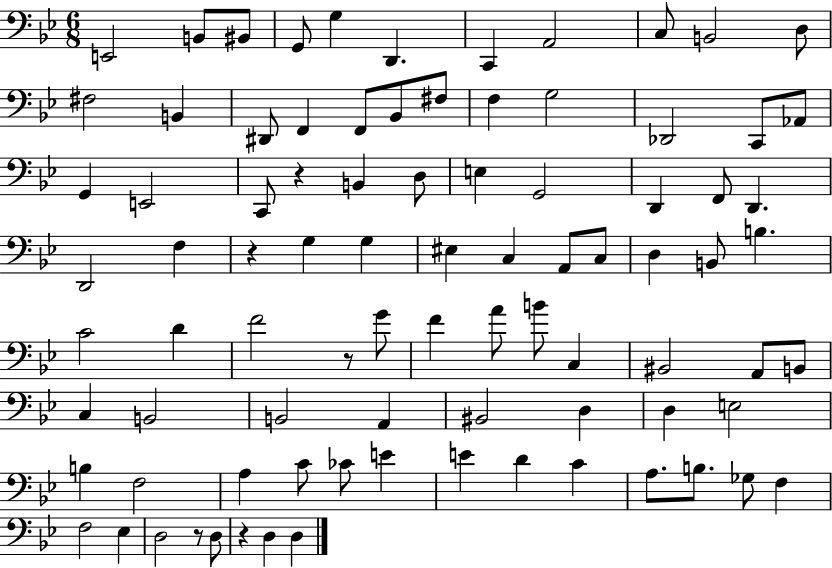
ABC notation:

X:1
T:
M:6/8
L:1/8
K:Bb clef=bass
=E,,4 =B,, ^B,, | G,, G,2 D,,3 | C,,2 A,,4 | C, =B,,4 D, |
^F,4 =B,,2 | ^D,, F,,2 F,, B,, ^F, | F,2 G,4 | _D,,4 C,, _A,, |
G,,2 =E,,4 | C,, z2 =B,,2 D, | =E,2 G,,4 | D,,2 F,, D,,3 |
D,,4 F,2 | z2 G,2 G,2 | ^E,2 C,2 A,, C, | D,2 =B,, =B,3 |
C4 D2 | F4 z G | F2 A =B C,2 | ^B,,4 A,, =B,, |
C,2 =B,,4 | =B,,4 A,,2 | ^B,,4 D,2 | D,2 =E,4 |
=B,2 F,4 | A,2 C _C =E2 | =E2 D2 C2 | A,3/2 =B,3/2 _G, F,2 |
F,4 E,2 | D,4 z D, | z2 D,2 D,2 |]